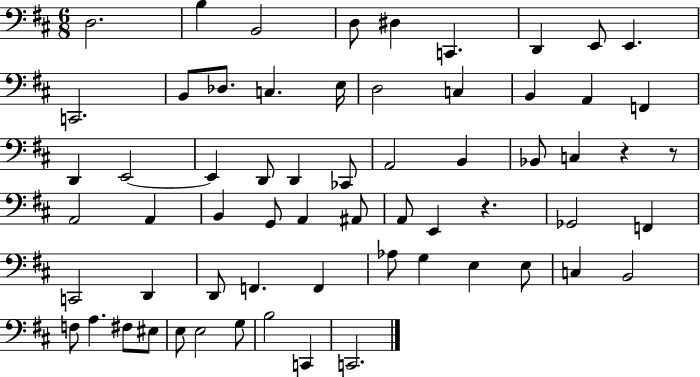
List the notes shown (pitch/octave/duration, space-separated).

D3/h. B3/q B2/h D3/e D#3/q C2/q. D2/q E2/e E2/q. C2/h. B2/e Db3/e. C3/q. E3/s D3/h C3/q B2/q A2/q F2/q D2/q E2/h E2/q D2/e D2/q Cb2/e A2/h B2/q Bb2/e C3/q R/q R/e A2/h A2/q B2/q G2/e A2/q A#2/e A2/e E2/q R/q. Gb2/h F2/q C2/h D2/q D2/e F2/q. F2/q Ab3/e G3/q E3/q E3/e C3/q B2/h F3/e A3/q. F#3/e E#3/e E3/e E3/h G3/e B3/h C2/q C2/h.